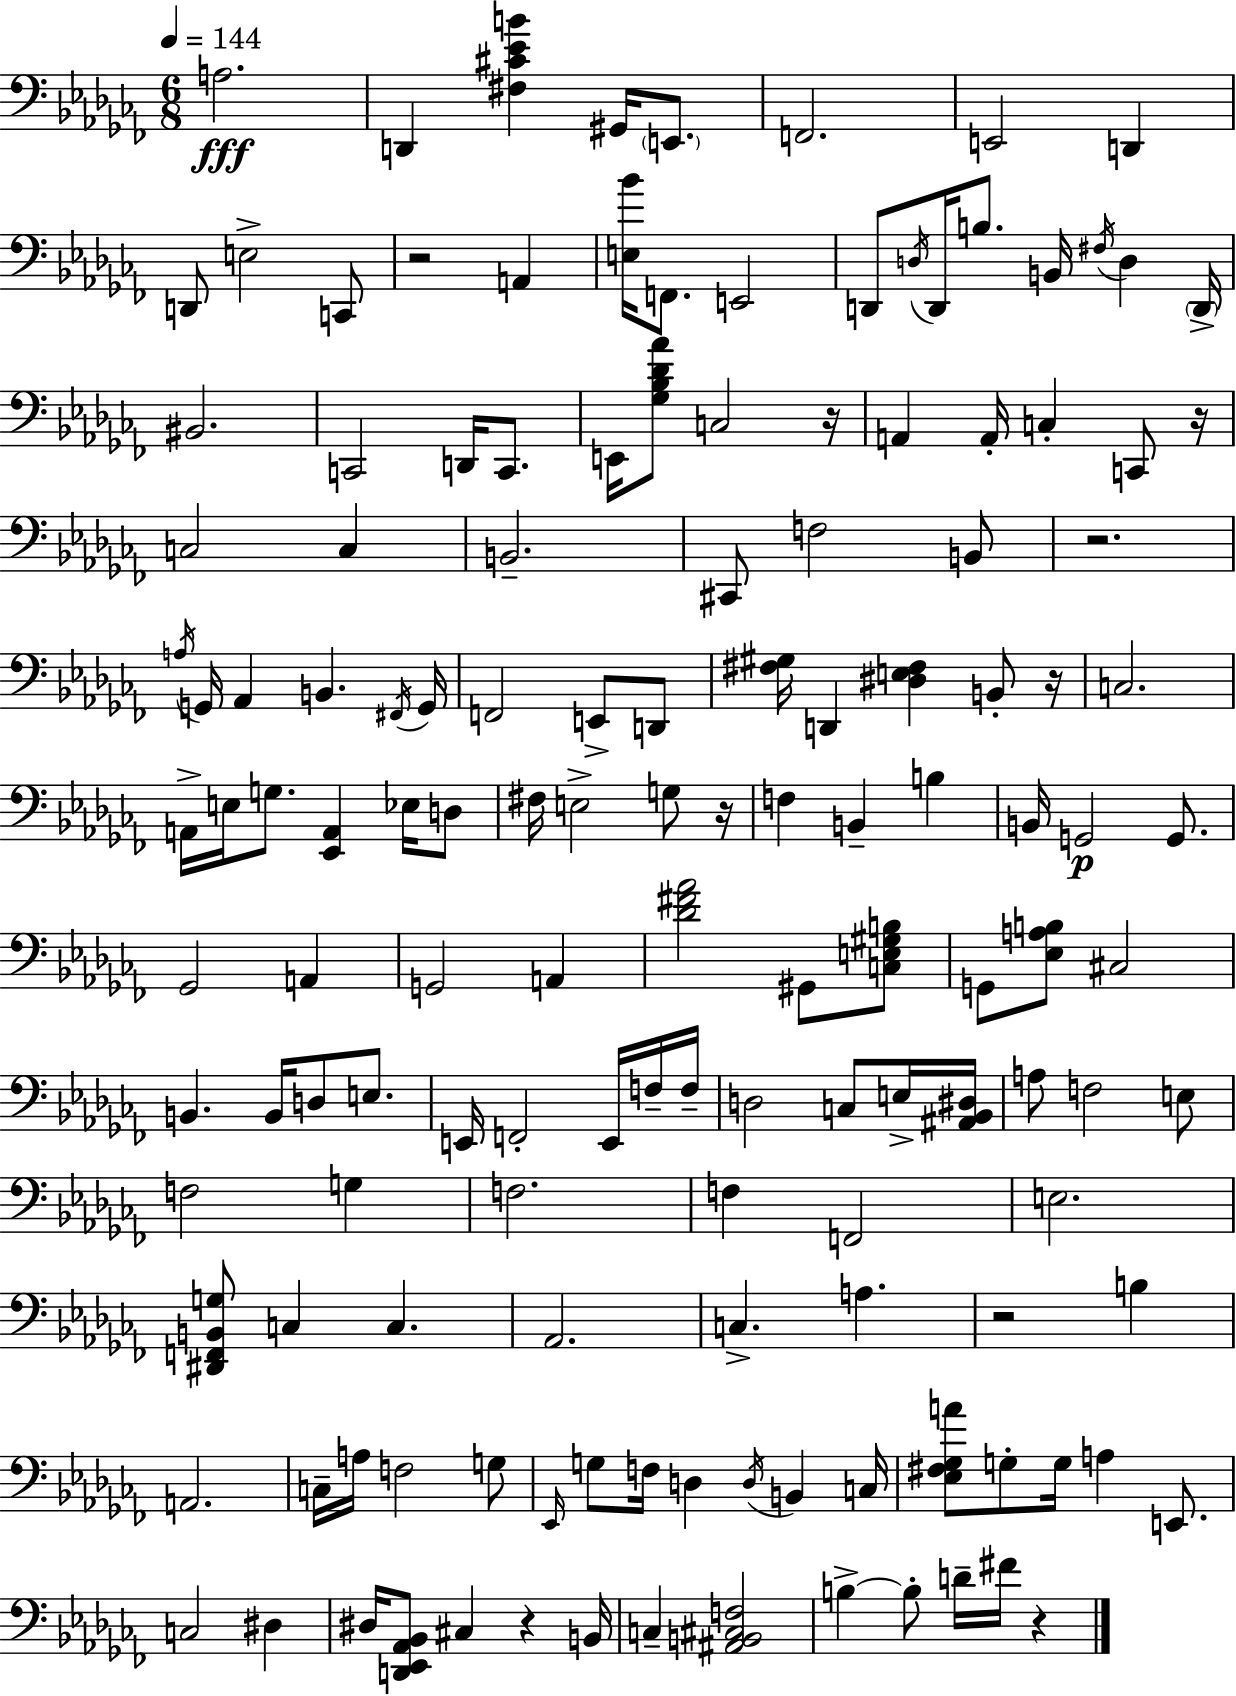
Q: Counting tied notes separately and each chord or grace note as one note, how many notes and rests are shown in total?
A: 146